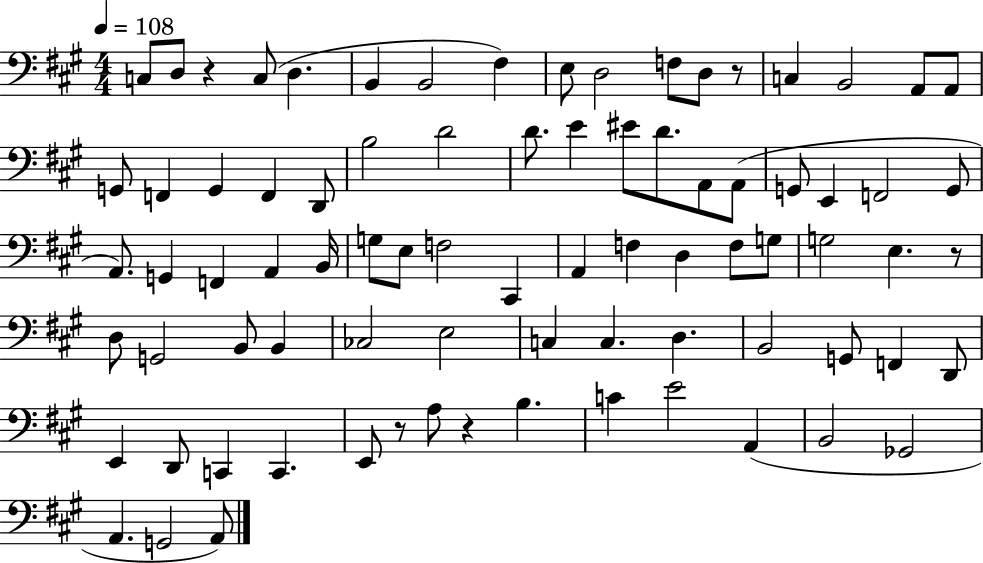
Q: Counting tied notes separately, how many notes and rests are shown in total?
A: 81